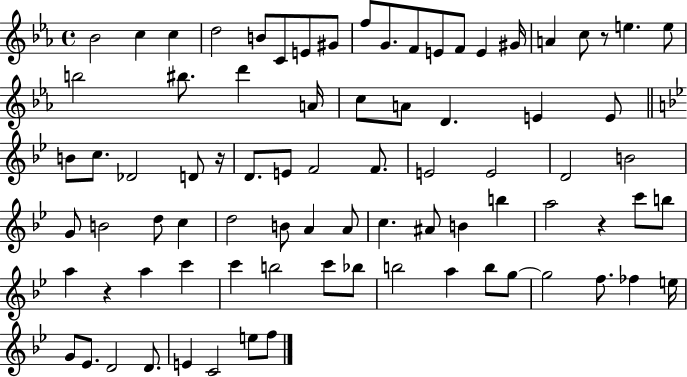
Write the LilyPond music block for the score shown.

{
  \clef treble
  \time 4/4
  \defaultTimeSignature
  \key ees \major
  bes'2 c''4 c''4 | d''2 b'8 c'8 e'8 gis'8 | f''8 g'8. f'8 e'8 f'8 e'4 gis'16 | a'4 c''8 r8 e''4. e''8 | \break b''2 bis''8. d'''4 a'16 | c''8 a'8 d'4. e'4 e'8 | \bar "||" \break \key g \minor b'8 c''8. des'2 d'8 r16 | d'8. e'8 f'2 f'8. | e'2 e'2 | d'2 b'2 | \break g'8 b'2 d''8 c''4 | d''2 b'8 a'4 a'8 | c''4. ais'8 b'4 b''4 | a''2 r4 c'''8 b''8 | \break a''4 r4 a''4 c'''4 | c'''4 b''2 c'''8 bes''8 | b''2 a''4 b''8 g''8~ | g''2 f''8. fes''4 e''16 | \break g'8 ees'8. d'2 d'8. | e'4 c'2 e''8 f''8 | \bar "|."
}